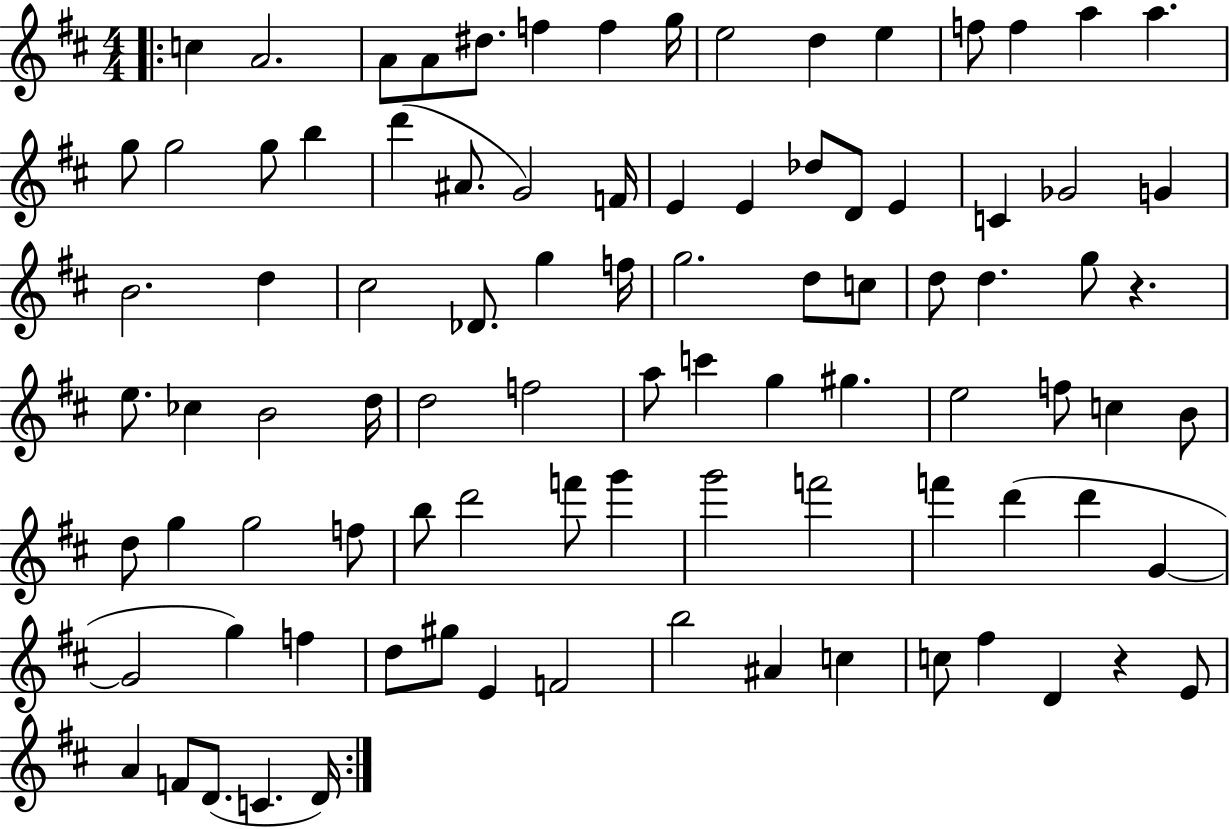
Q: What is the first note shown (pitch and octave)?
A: C5